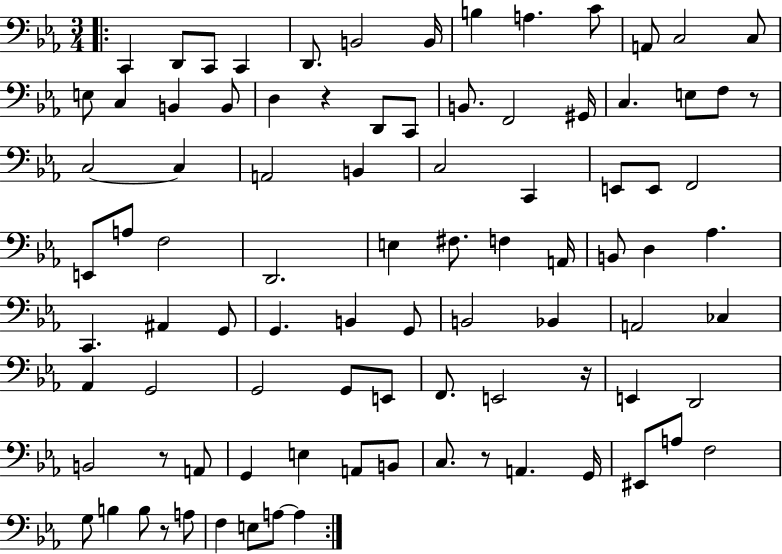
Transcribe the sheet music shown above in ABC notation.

X:1
T:
M:3/4
L:1/8
K:Eb clef=bass
|: C,,2 D,, C,, C,,2 | D,,3/2 =B,,4 =B,,/2 | =B,2 =A,3 C | =A,, C,4 C, |
=E, C,2 =B,,2 =B,, | D,2 z2 D,, C,, | =B,,3/2 F,,4 ^G,,/2 | C,3 =E, F, z |
C,4- C,2 | =A,,4 =B,,2 | C,4 C,,2 | =E,, =E,, F,,4 |
=E,, =A, F,4 | D,,6 | =E,2 ^F,3/2 =F,2 =A,,/2 | =B,, D,2 A,3 |
C,,3 ^A,,2 G,, | G,,3 =B,,2 G,, | =B,,4 _B,,2 | =A,,4 _C,2 |
A,,2 G,,4 | G,,4 G,, =E,, | F,,3/2 =E,,4 z/2 | =E,,2 D,,4 |
=B,,4 z =A,, | G,,2 =E,2 =A,, =B,, | C,3/2 z =A,,3 G,,/2 | ^E,, =A, F,4 |
G, =B,2 =B, z =A, | F,2 =E, =A,- =A,2 :|